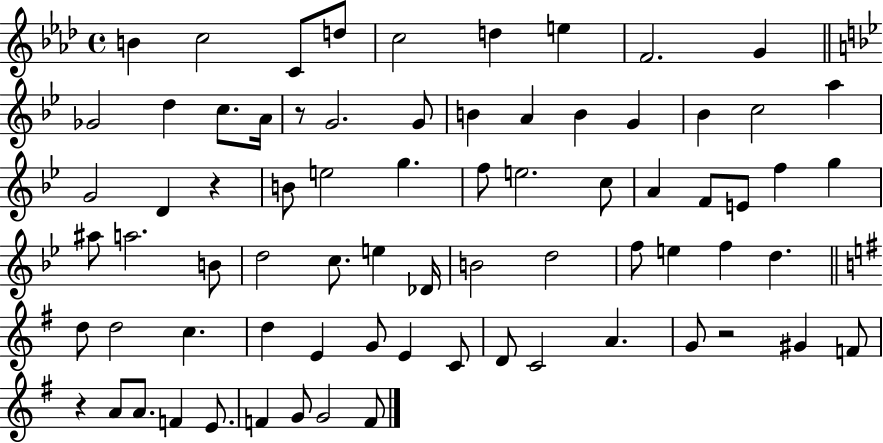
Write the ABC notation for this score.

X:1
T:
M:C
L:1/8
K:Ab
=B2 c4 C =d | c4 =d2 =e2 | F6 G2 ||
K:Bb
_G4 d2 c3/2 A/2 | z G6 G | =B2 A2 =B2 G2 | B2 c4 a2 |
G4 D2 z2 | =B =e4 g3 | f =e6 c | A2 F =E f2 g2 |
^a =a6 =B | d4 c3/2 =e2 _D/2 | =B4 d4 | f =e2 f2 d3 ||
K:Em
d d4 c3 | d2 E2 G E2 C | D C4 A3 | G z4 ^G2 =F |
z2 A A3/2 =F2 E3/2 | =F2 G G4 =F |]